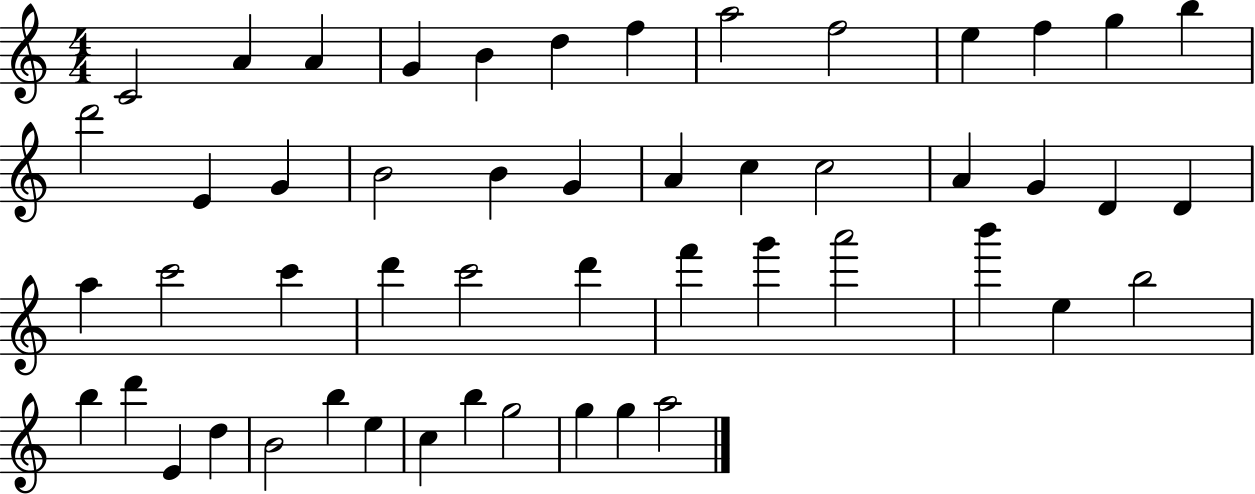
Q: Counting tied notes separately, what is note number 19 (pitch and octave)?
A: G4